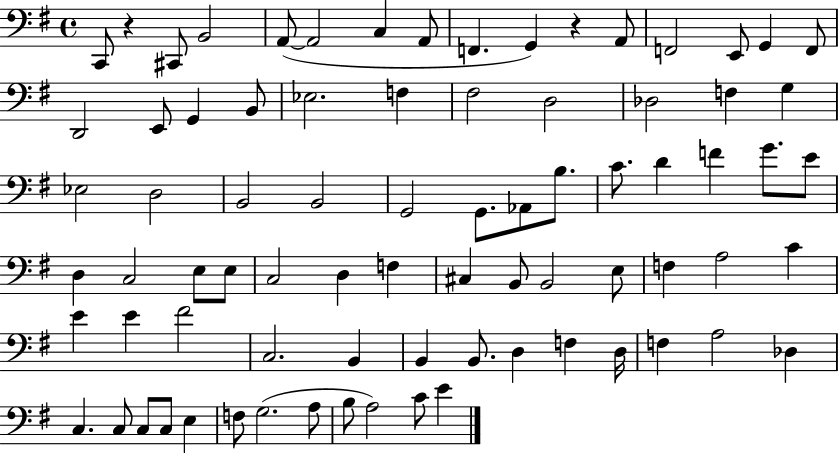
{
  \clef bass
  \time 4/4
  \defaultTimeSignature
  \key g \major
  c,8 r4 cis,8 b,2 | a,8~( a,2 c4 a,8 | f,4. g,4) r4 a,8 | f,2 e,8 g,4 f,8 | \break d,2 e,8 g,4 b,8 | ees2. f4 | fis2 d2 | des2 f4 g4 | \break ees2 d2 | b,2 b,2 | g,2 g,8. aes,8 b8. | c'8. d'4 f'4 g'8. e'8 | \break d4 c2 e8 e8 | c2 d4 f4 | cis4 b,8 b,2 e8 | f4 a2 c'4 | \break e'4 e'4 fis'2 | c2. b,4 | b,4 b,8. d4 f4 d16 | f4 a2 des4 | \break c4. c8 c8 c8 e4 | f8 g2.( a8 | b8 a2) c'8 e'4 | \bar "|."
}